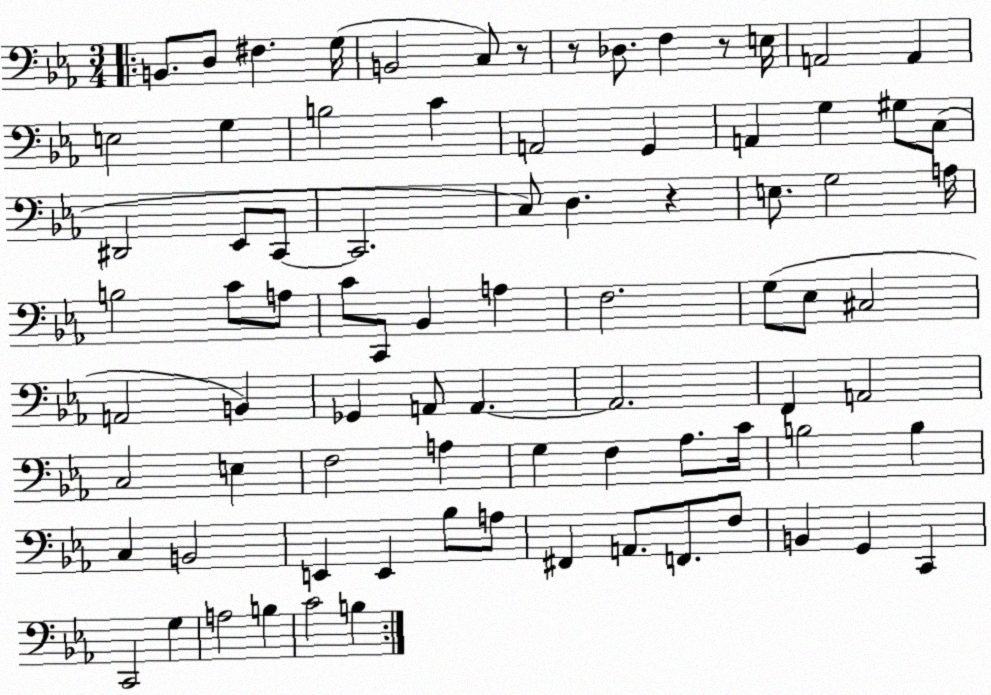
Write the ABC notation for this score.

X:1
T:
M:3/4
L:1/8
K:Eb clef=bass
|: =B,,3/2 D, ^F,3 (G,/2 | =B,,4 C,) z | z _D,3/2 F,2 z =E,/2 | =A,,4 =A,,2 |
=E,4 G,2 | =B,4 C2 | =A,,4 G,,2 | =A,,2 G,2 ^G, (C, |
^D,,4 E,, C,,- | C,,6 | C,) D,3 z2 | =E,3/2 G,4 =A,/2 |
=B,4 C =A, | C C,, B,,2 =A,2 | F,6 | (G, E, ^C,4 |
=A,,4 =B,,2) | _G,,2 =A,, =A,,3- | =A,,6 | F,,2 =A,,4 |
C,4 =E,2 | F,4 =A,2 | G,2 F,2 A,3/2 C/2 | =B,4 =B,2 |
C,2 =B,,4 | =E,,2 =E,,2 B, =A, | ^F,,2 =A,,3/2 =F,,3/2 =F, | =B,,2 G,,2 C,,2 |
C,,4 G,2 | =A,4 =B,2 | C4 =B,2 :|